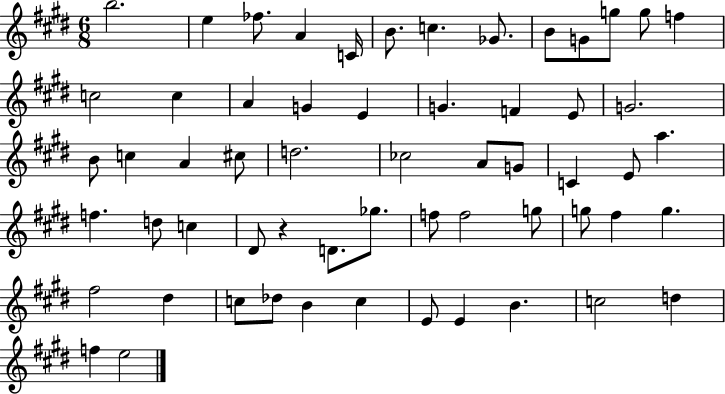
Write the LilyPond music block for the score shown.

{
  \clef treble
  \numericTimeSignature
  \time 6/8
  \key e \major
  b''2. | e''4 fes''8. a'4 c'16 | b'8. c''4. ges'8. | b'8 g'8 g''8 g''8 f''4 | \break c''2 c''4 | a'4 g'4 e'4 | g'4. f'4 e'8 | g'2. | \break b'8 c''4 a'4 cis''8 | d''2. | ces''2 a'8 g'8 | c'4 e'8 a''4. | \break f''4. d''8 c''4 | dis'8 r4 d'8. ges''8. | f''8 f''2 g''8 | g''8 fis''4 g''4. | \break fis''2 dis''4 | c''8 des''8 b'4 c''4 | e'8 e'4 b'4. | c''2 d''4 | \break f''4 e''2 | \bar "|."
}